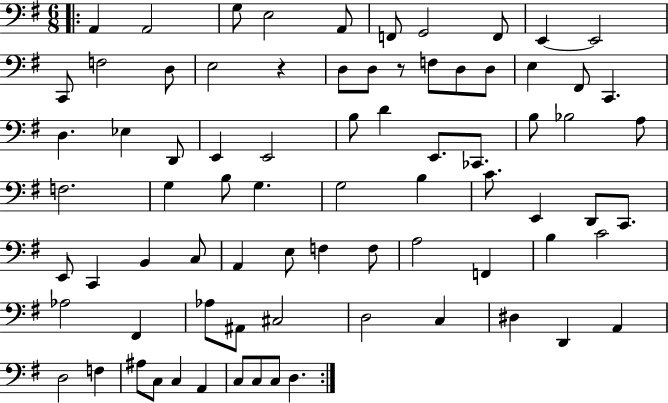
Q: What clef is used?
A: bass